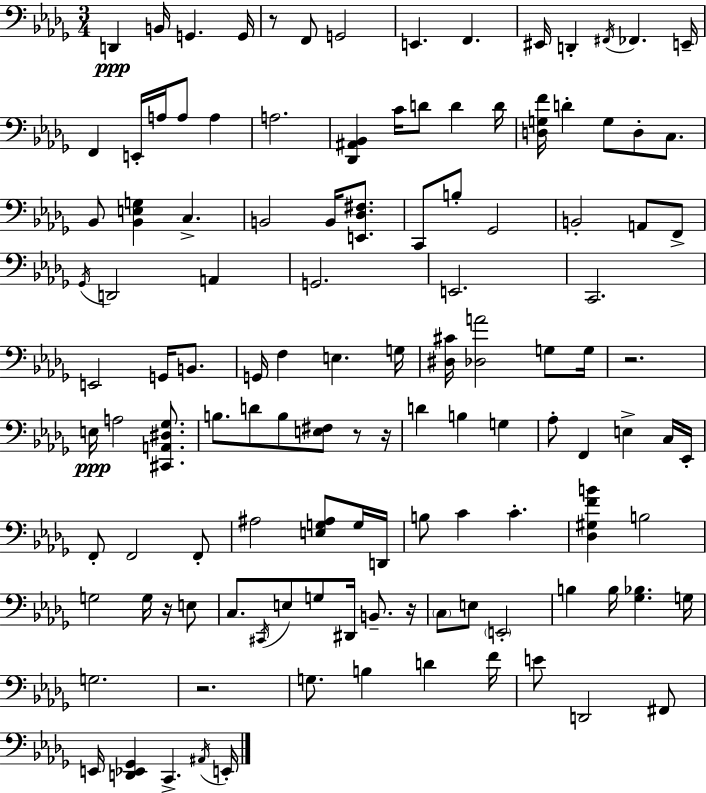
{
  \clef bass
  \numericTimeSignature
  \time 3/4
  \key bes \minor
  d,4\ppp b,16 g,4. g,16 | r8 f,8 g,2 | e,4. f,4. | eis,16 d,4-. \acciaccatura { fis,16 } fes,4. e,16-- | \break f,4 e,16-. a16 a8 a4 | a2. | <des, ais, bes,>4 c'16 d'8 d'4 d'16 | <d g f'>16 d'4-. g8 d8-. c8. | \break bes,8 <bes, e g>4 c4.-> | b,2 b,16 <e, des fis>8. | c,8 b8-. ges,2 | b,2-. a,8 f,8-> | \break \acciaccatura { ges,16 } d,2 a,4 | g,2. | e,2. | c,2. | \break e,2 g,16 b,8. | g,16 f4 e4. g16 | <dis cis'>16 <des a'>2 g8 g16 | r2. | \break e16\ppp a2 <cis, a, dis ges>8. | b8. d'8 b8 <e fis>8 r8 r16 | d'4 b4 g4 | aes8-. f,4 e4-> c16 ees,16-. | \break f,8-. f,2 f,8-. | ais2 <e g ais>8 g16 d,16 | b8 c'4 c'4.-. | <des gis f' b'>4 b2 | \break g2 g16 r16 e8 | c8. \acciaccatura { cis,16 } e8 g8 dis,16 b,8.-- r16 | \parenthesize c8 e8 \parenthesize e,2-. | b4 b16 <ges bes>4. g16 | \break g2. | r2. | g8. b4 d'4 f'16 | e'8 d,2 fis,8 | \break e,16 <d, ees, ges,>4 c,4.-> \acciaccatura { ais,16 } e,16-. | \bar "|."
}